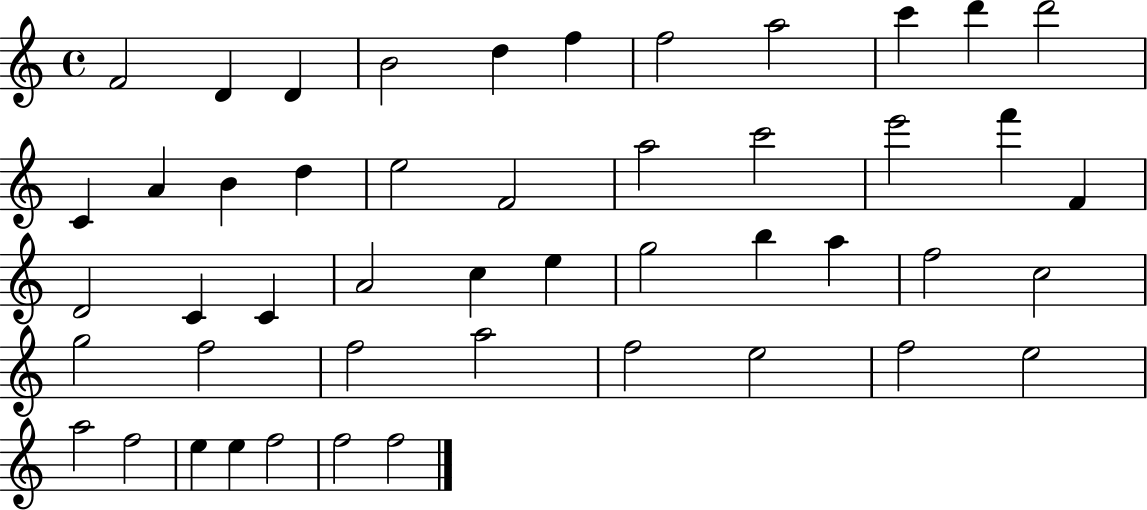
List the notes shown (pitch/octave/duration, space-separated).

F4/h D4/q D4/q B4/h D5/q F5/q F5/h A5/h C6/q D6/q D6/h C4/q A4/q B4/q D5/q E5/h F4/h A5/h C6/h E6/h F6/q F4/q D4/h C4/q C4/q A4/h C5/q E5/q G5/h B5/q A5/q F5/h C5/h G5/h F5/h F5/h A5/h F5/h E5/h F5/h E5/h A5/h F5/h E5/q E5/q F5/h F5/h F5/h